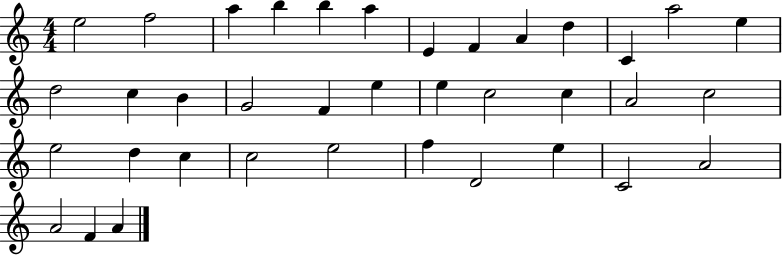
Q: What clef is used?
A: treble